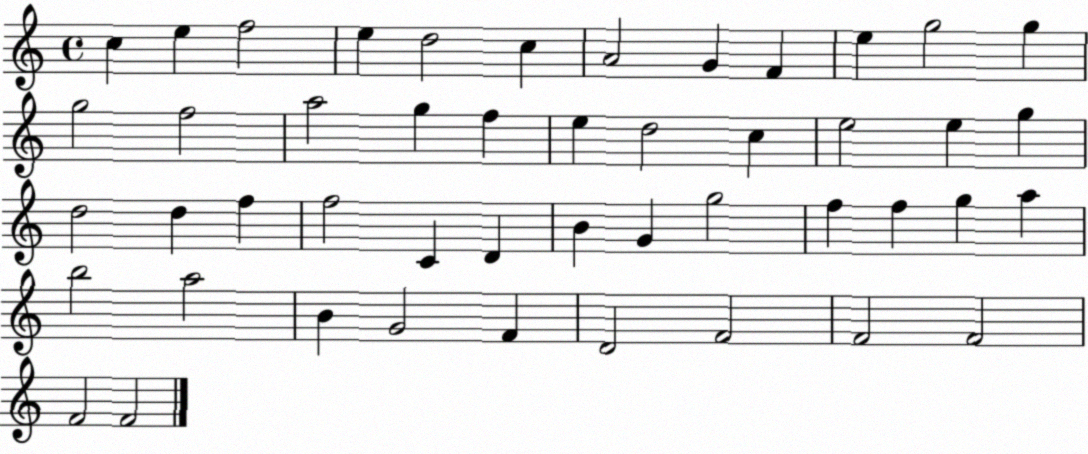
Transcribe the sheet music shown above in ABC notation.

X:1
T:
M:C
L:1/8
K:C
c2 e2 f4 | e2 d4 c2 | A4 G2 F2 | e2 g4 g2 |
g4 f4 | a4 g2 f2 | e2 d4 c2 | e4 e2 g2 |
d4 d2 f2 | f4 C2 D2 | B2 G2 g4 | f2 f2 g2 a2 |
b4 a4 | B2 G4 F2 | D4 F4 | F4 F4 |
F4 F4 |]